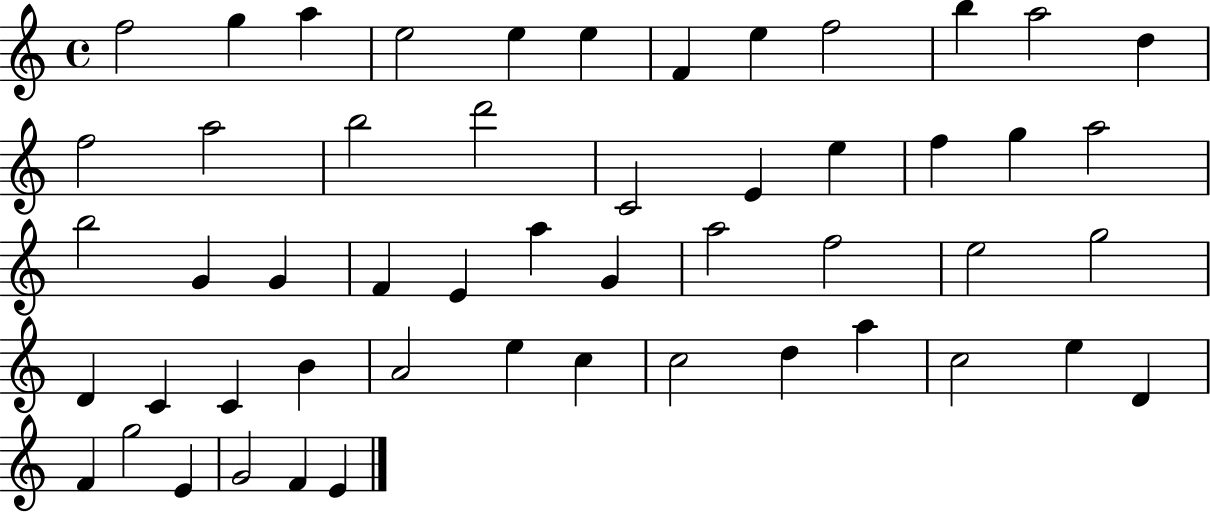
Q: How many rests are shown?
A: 0